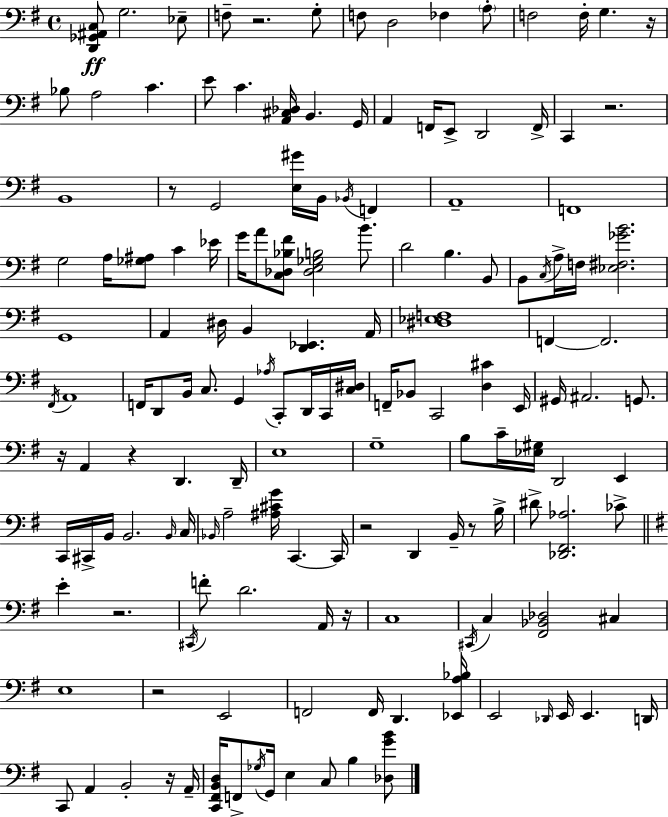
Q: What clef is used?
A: bass